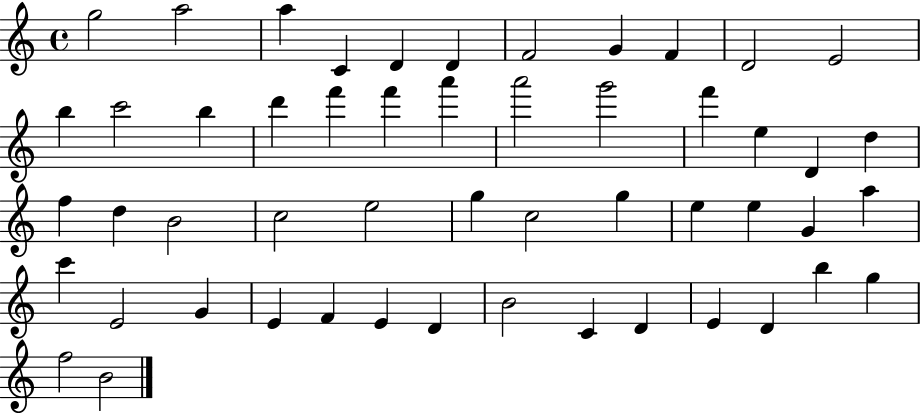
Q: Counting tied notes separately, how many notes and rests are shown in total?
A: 52